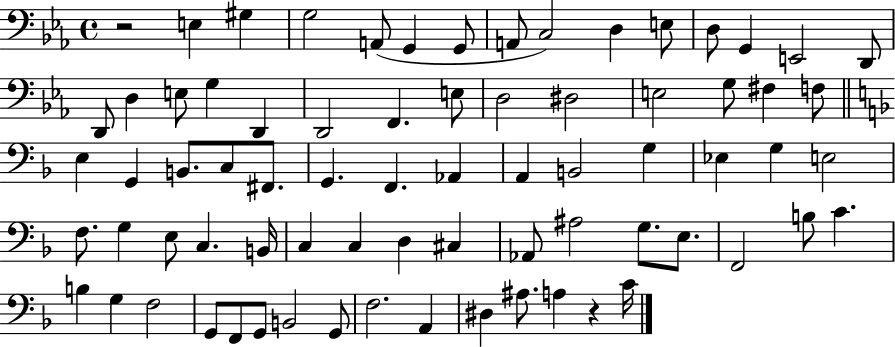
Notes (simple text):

R/h E3/q G#3/q G3/h A2/e G2/q G2/e A2/e C3/h D3/q E3/e D3/e G2/q E2/h D2/e D2/e D3/q E3/e G3/q D2/q D2/h F2/q. E3/e D3/h D#3/h E3/h G3/e F#3/q F3/e E3/q G2/q B2/e. C3/e F#2/e. G2/q. F2/q. Ab2/q A2/q B2/h G3/q Eb3/q G3/q E3/h F3/e. G3/q E3/e C3/q. B2/s C3/q C3/q D3/q C#3/q Ab2/e A#3/h G3/e. E3/e. F2/h B3/e C4/q. B3/q G3/q F3/h G2/e F2/e G2/e B2/h G2/e F3/h. A2/q D#3/q A#3/e. A3/q R/q C4/s